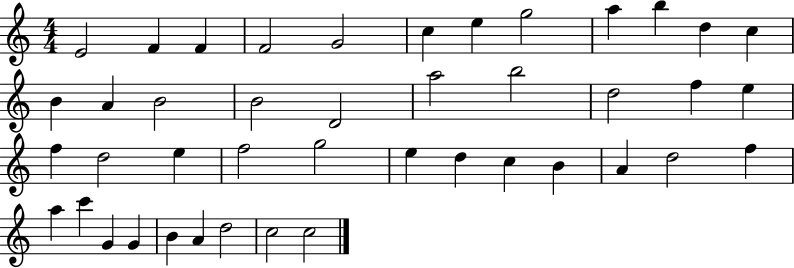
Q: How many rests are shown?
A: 0